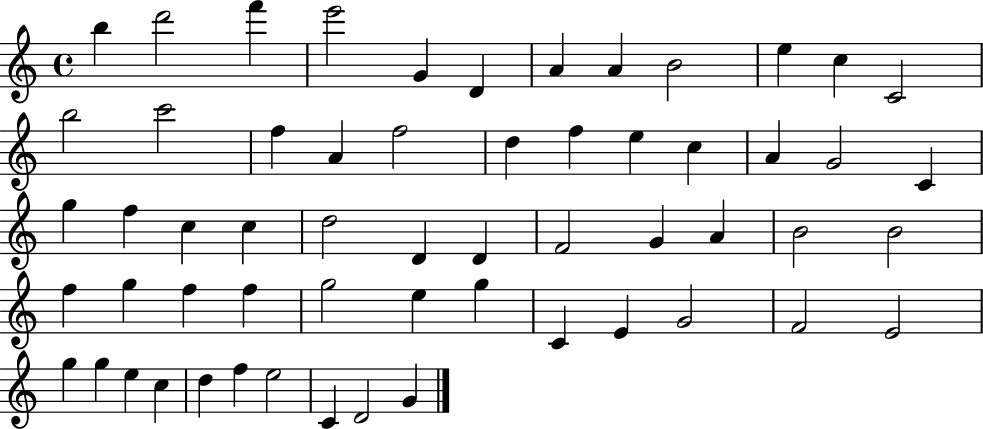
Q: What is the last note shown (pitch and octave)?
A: G4